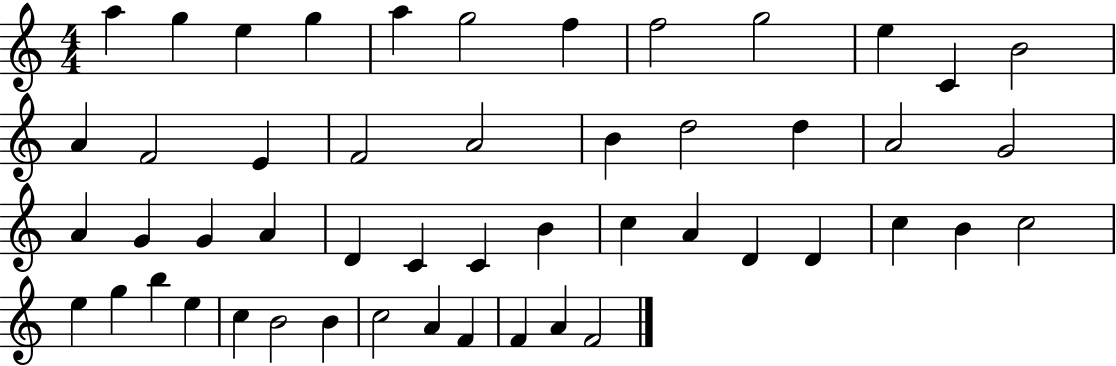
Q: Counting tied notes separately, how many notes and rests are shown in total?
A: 50